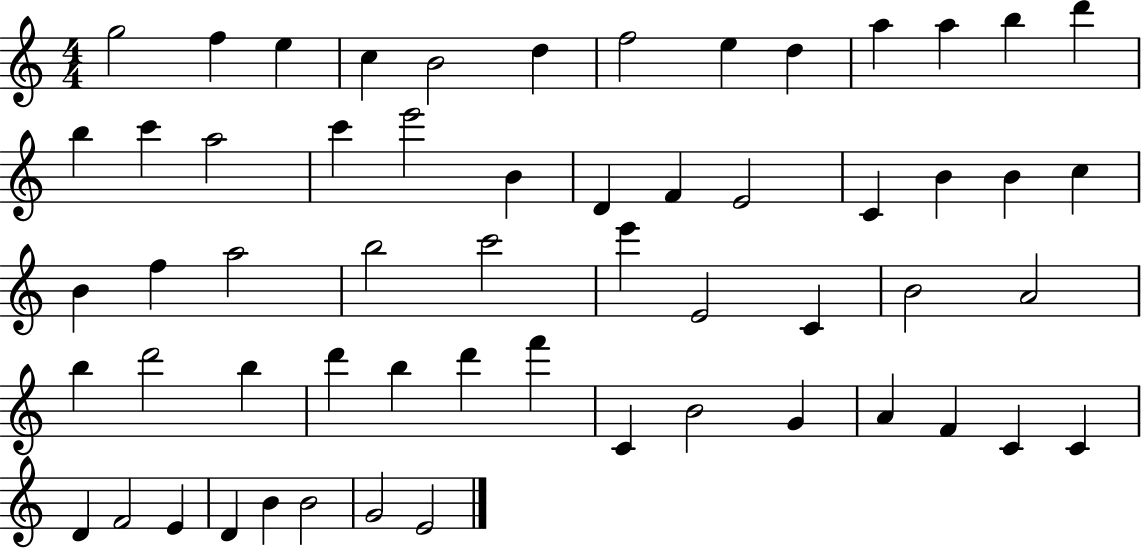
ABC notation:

X:1
T:
M:4/4
L:1/8
K:C
g4 f2 e2 | c2 B4 d2 | f4 e2 d2 | a2 a2 b2 d'2 |
b2 c'2 a4 | c'2 e'4 B2 | D2 F2 E4 | C2 B2 B2 c2 |
B2 f2 a4 | b4 c'4 | e'2 E4 C2 | B4 A4 |
b2 d'4 b2 | d'2 b2 d'2 f'2 | C2 B4 G2 | A2 F2 C2 C2 |
D2 F4 E2 | D2 B2 B4 | G4 E4 |]